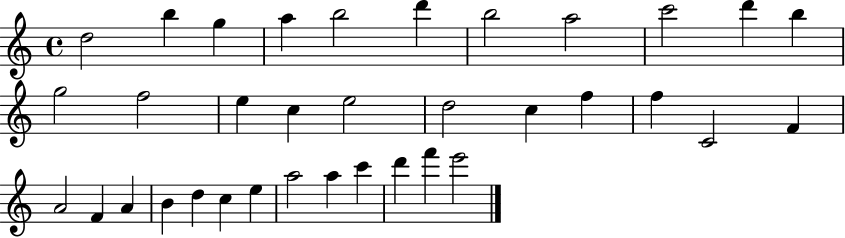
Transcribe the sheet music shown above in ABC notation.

X:1
T:
M:C
L:1/8
K:C
d4 b2 g2 | a2 b4 d'2 | b4 a4 | c'4 d'2 b2 |
g4 f4 | e2 c2 e4 | d4 c2 f2 | f2 C4 F2 |
A4 F2 A2 | B2 d2 c2 e2 | a4 a2 c'2 | d'2 f'2 e'4 |]